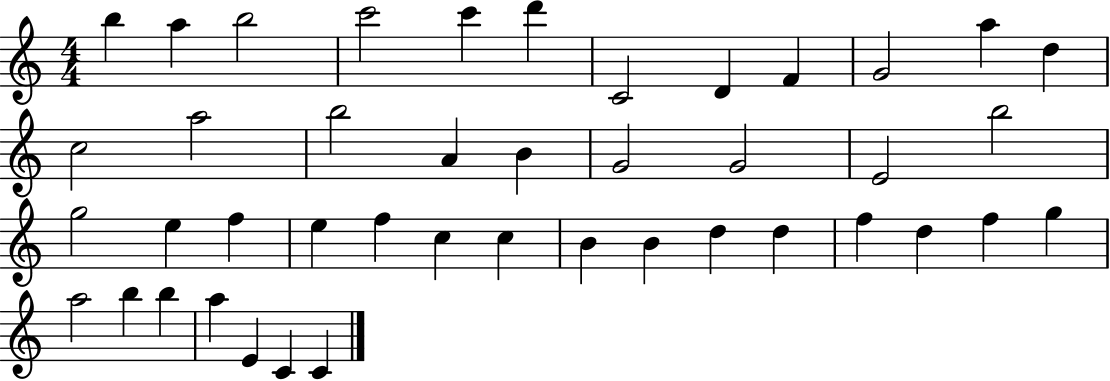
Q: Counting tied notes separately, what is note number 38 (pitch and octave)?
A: B5